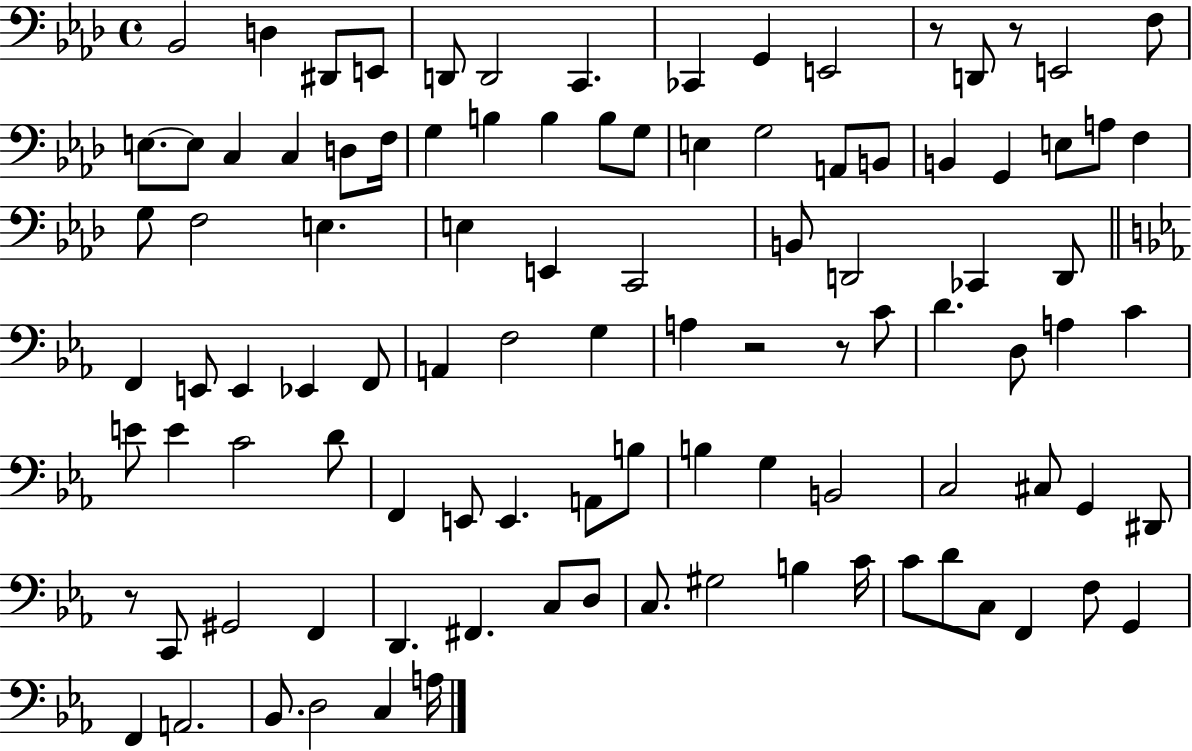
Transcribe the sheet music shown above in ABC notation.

X:1
T:
M:C
L:1/8
K:Ab clef=bass
B,,4 =D,2 ^D,, =E,, | =D,, =D,,4 C,,3 | _C,,2 G,,2 =E,,4 | z =D,, z =E,,4 F, |
=E,3/2- =E, C,2 C,2 =D, F,/2 | G,2 =B,2 =B,2 =B, G, | =E,2 G,4 =A,, =B,, | =B,,2 G,,2 =E, =A, F,2 |
G, F,4 =E,3 | =E,2 =E,,2 C,,4 | =B,, =D,,4 _C,,2 =D,, ||
K:Eb clef=bass
F,,2 =E,, =E,,2 _E,,2 F,, | =A,,2 F,4 G,2 | =A,2 z4 z C | D3 D, =A,2 C2 |
=E =E2 C4 D | F,,2 =E,, =E,,3 =A,, =B, | =B,2 G,2 =B,,4 | C,4 ^C, G,,2 ^D,, |
z C,, ^G,,4 F,,2 | D,,3 ^F,,3 C, D, | C,3/2 ^G,4 =B,2 C/2 | C D C, F,,2 F, G,,2 |
F,,2 =A,,6 | B,,3/2 D,4 C,2 =A,/2 |]